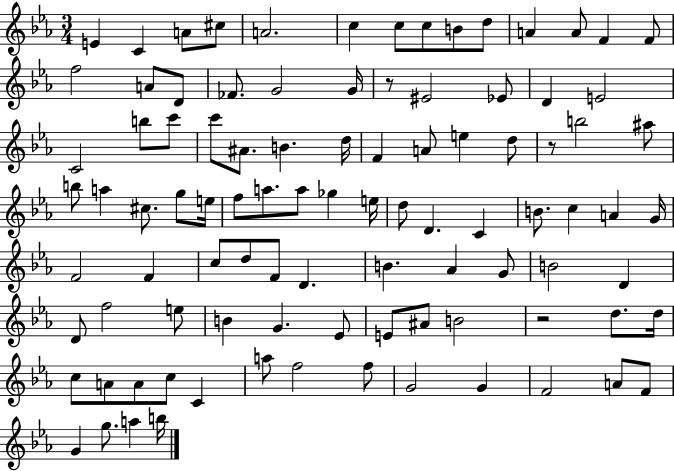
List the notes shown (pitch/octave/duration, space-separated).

E4/q C4/q A4/e C#5/e A4/h. C5/q C5/e C5/e B4/e D5/e A4/q A4/e F4/q F4/e F5/h A4/e D4/e Fb4/e. G4/h G4/s R/e E#4/h Eb4/e D4/q E4/h C4/h B5/e C6/e C6/e A#4/e. B4/q. D5/s F4/q A4/e E5/q D5/e R/e B5/h A#5/e B5/e A5/q C#5/e. G5/e E5/s F5/e A5/e. A5/e Gb5/q E5/s D5/e D4/q. C4/q B4/e. C5/q A4/q G4/s F4/h F4/q C5/e D5/e F4/e D4/q. B4/q. Ab4/q G4/e B4/h D4/q D4/e F5/h E5/e B4/q G4/q. Eb4/e E4/e A#4/e B4/h R/h D5/e. D5/s C5/e A4/e A4/e C5/e C4/q A5/e F5/h F5/e G4/h G4/q F4/h A4/e F4/e G4/q G5/e. A5/q B5/s